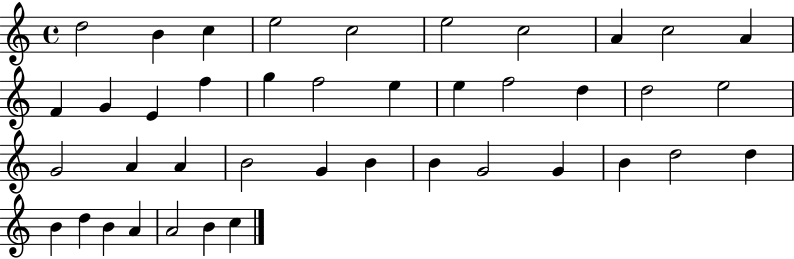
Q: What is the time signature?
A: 4/4